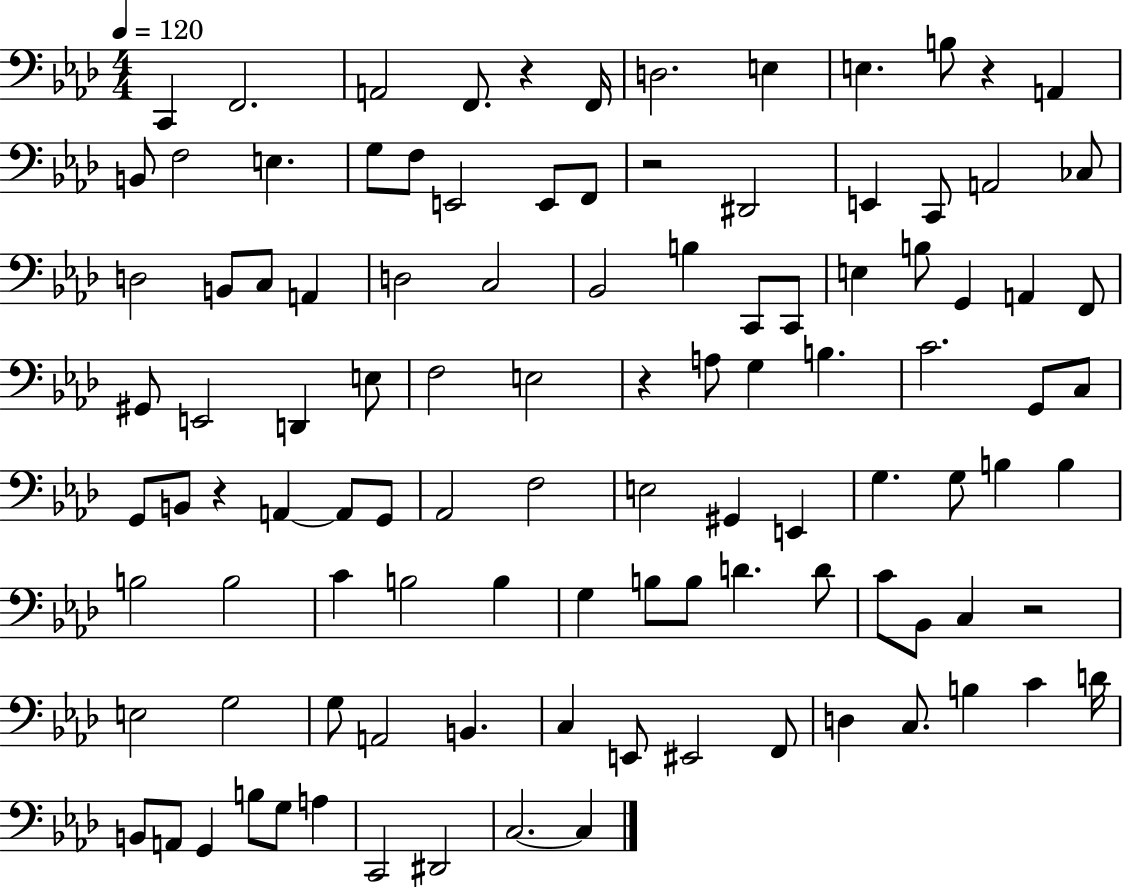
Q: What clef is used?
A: bass